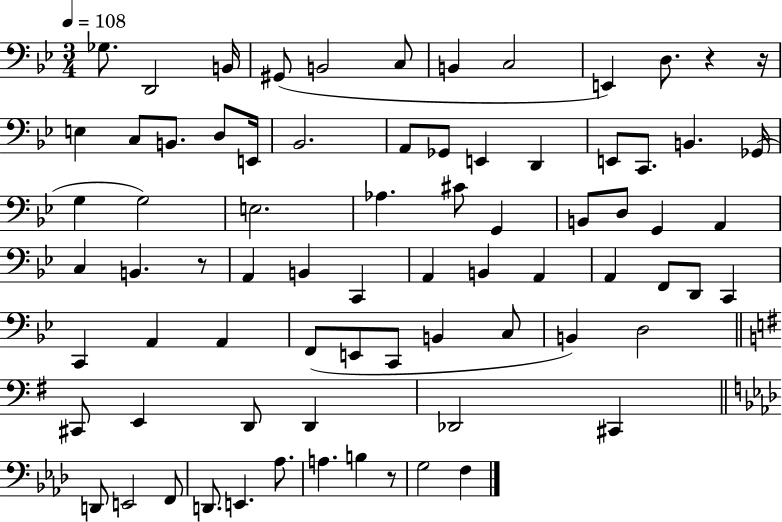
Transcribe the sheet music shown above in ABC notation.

X:1
T:
M:3/4
L:1/8
Q:1/4=108
K:Bb clef=bass
_G,3/2 D,,4 =B,,/2 | (^G,, =B,,4 C, | =B,,2 C,4 | =E,,2) D,3/2 z2 z/2 |
=E,2 C, =B,,3/2 D, =E,,/2 | B,,6 | A,, _G,, =E,,2 D,,2 | =E,, C,,3/2 =B,,3 (_G,,/2 |
G,2 G,4) | =E,6 | _A,3 ^C G,,2 | =B,, D, G,,2 A,,2 |
C,2 =B,,3 z | A,,2 =B,,2 C,,2 | A,,2 =B,,2 A,,2 | A,,2 F,, D,, C,,2 |
C,,2 A,,2 A,,2 | (F,, =E,, C,, =B,,2 C, | =B,,2) D,4 ||
K:G clef=bass
^C,, E,,2 D,, D,,2 | _D,,4 ^C,,2 ||
K:Fm clef=bass
=D,, =E,,4 F,, | =D,,3/2 =E,,3 A,3/2 | =A,3 =B,2 z | G,4 F,2 |]